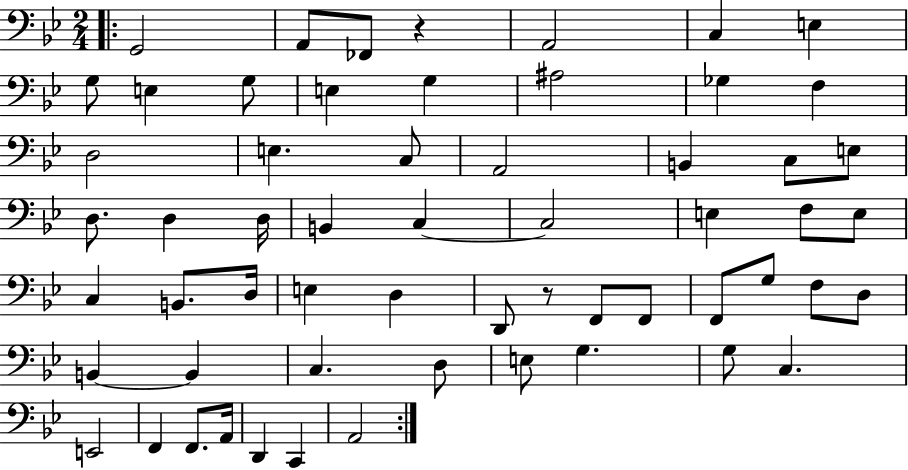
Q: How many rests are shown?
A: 2